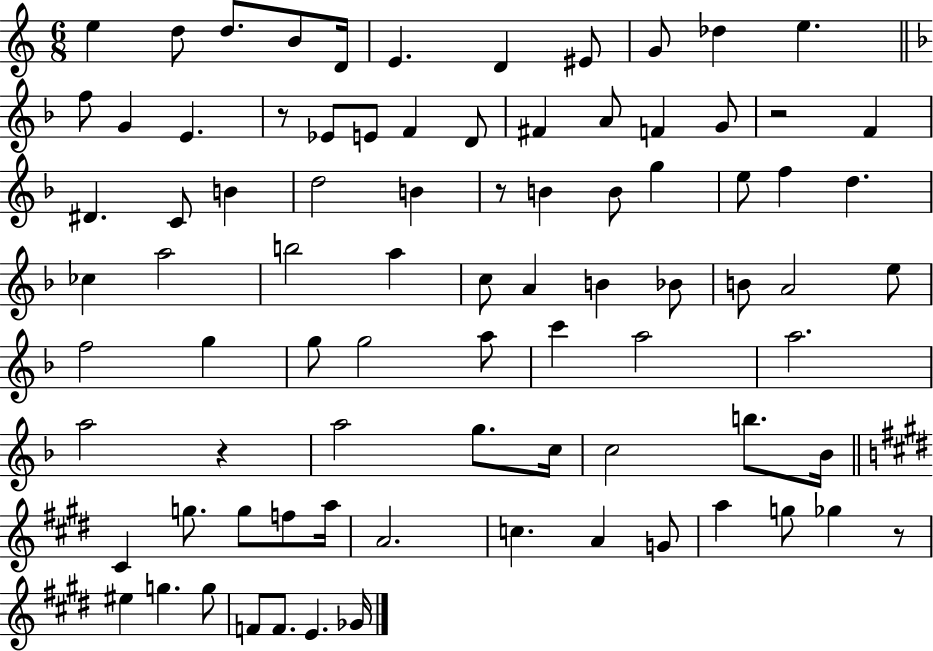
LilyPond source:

{
  \clef treble
  \numericTimeSignature
  \time 6/8
  \key c \major
  e''4 d''8 d''8. b'8 d'16 | e'4. d'4 eis'8 | g'8 des''4 e''4. | \bar "||" \break \key f \major f''8 g'4 e'4. | r8 ees'8 e'8 f'4 d'8 | fis'4 a'8 f'4 g'8 | r2 f'4 | \break dis'4. c'8 b'4 | d''2 b'4 | r8 b'4 b'8 g''4 | e''8 f''4 d''4. | \break ces''4 a''2 | b''2 a''4 | c''8 a'4 b'4 bes'8 | b'8 a'2 e''8 | \break f''2 g''4 | g''8 g''2 a''8 | c'''4 a''2 | a''2. | \break a''2 r4 | a''2 g''8. c''16 | c''2 b''8. bes'16 | \bar "||" \break \key e \major cis'4 g''8. g''8 f''8 a''16 | a'2. | c''4. a'4 g'8 | a''4 g''8 ges''4 r8 | \break eis''4 g''4. g''8 | f'8 f'8. e'4. ges'16 | \bar "|."
}